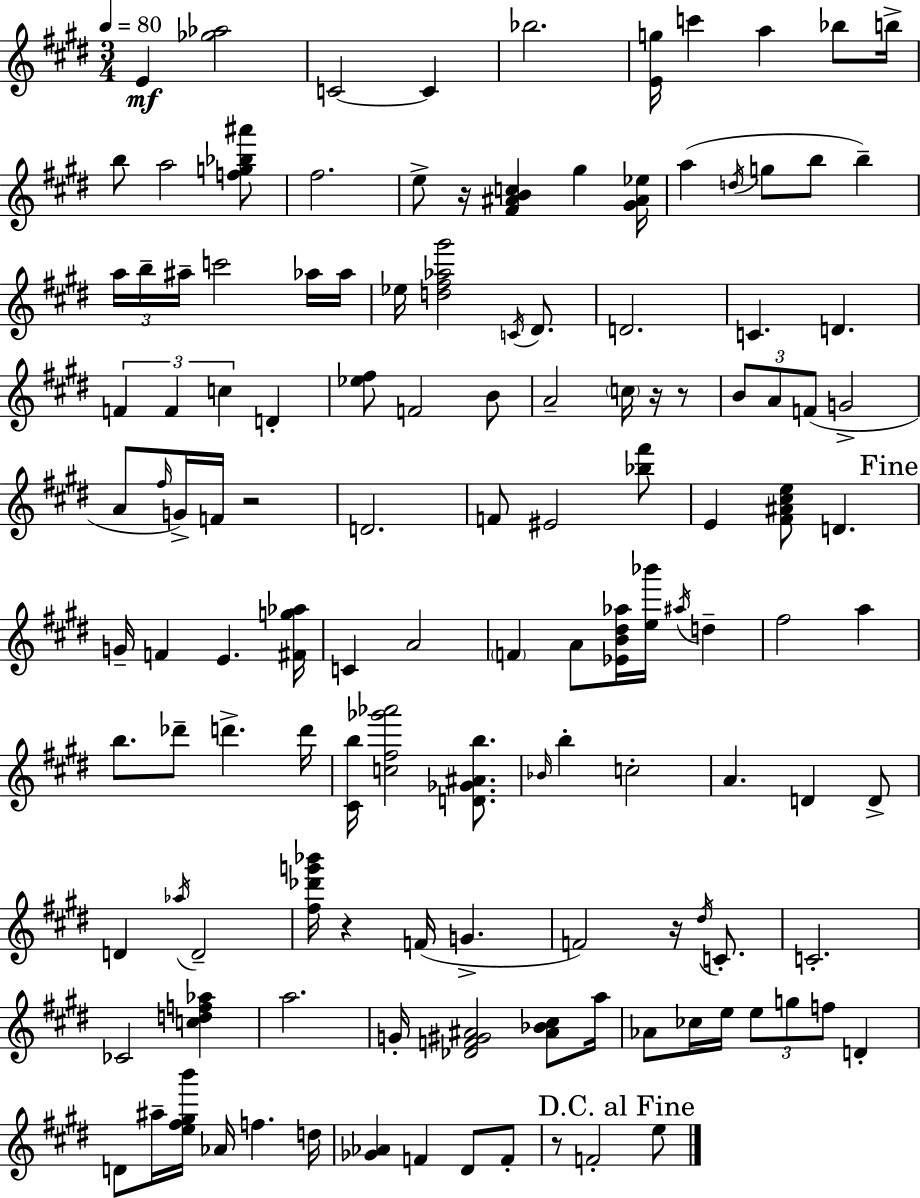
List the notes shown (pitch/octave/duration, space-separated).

E4/q [Gb5,Ab5]/h C4/h C4/q Bb5/h. [E4,G5]/s C6/q A5/q Bb5/e B5/s B5/e A5/h [F5,G5,Bb5,A#6]/e F#5/h. E5/e R/s [F#4,A#4,B4,C5]/q G#5/q [G#4,A#4,Eb5]/s A5/q {D5/s} G5/e B5/e B5/q 3(A5/s B5/s A#5/s) C6/h Ab5/s Ab5/s Eb5/s [D5,F#5,Ab5,G#6]/h {C4/s} D#4/e. D4/h. C4/q. D4/q. 3(F4/q F4/q C5/q) D4/q [Eb5,F#5]/e F4/h B4/e A4/h C5/s R/s R/e 3(B4/e A4/e F4/e) G4/h A4/e {F#5/s} G4/s F4/s R/h D4/h. F4/e E#4/h [Bb5,F#6]/e E4/q [F#4,A#4,C#5,E5]/e D4/q. G4/s F4/q E4/q. [F#4,G5,Ab5]/s C4/q A4/h F4/q A4/e [Eb4,B4,D#5,Ab5]/s [E5,Bb6]/s {A#5/s} D5/q F#5/h A5/q B5/e. Db6/e D6/q. D6/s [C#4,B5]/s [C5,F#5,Gb6,Ab6]/h [D4,Gb4,A#4,B5]/e. {Bb4/s} B5/q C5/h A4/q. D4/q D4/e D4/q {Ab5/s} D4/h [F#5,Db6,G6,Bb6]/s R/q F4/s G4/q. F4/h R/s {D#5/s} C4/e. C4/h. Cb4/h [C5,D5,F5,Ab5]/q A5/h. G4/s [Db4,F4,G#4,A#4]/h [A#4,Bb4,C#5]/e A5/s Ab4/e Cb5/s E5/s 3(E5/e G5/e F5/e) D4/q D4/e A#5/s [E5,F#5,G#5,B6]/s Ab4/s F5/q. D5/s [Gb4,Ab4]/q F4/q D#4/e F4/e R/e F4/h E5/e